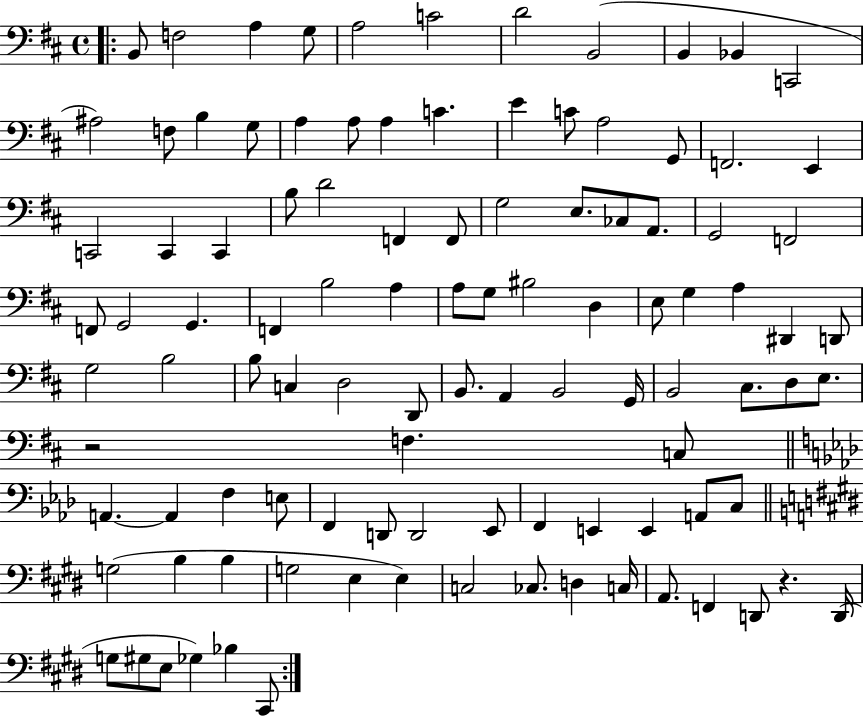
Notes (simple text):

B2/e F3/h A3/q G3/e A3/h C4/h D4/h B2/h B2/q Bb2/q C2/h A#3/h F3/e B3/q G3/e A3/q A3/e A3/q C4/q. E4/q C4/e A3/h G2/e F2/h. E2/q C2/h C2/q C2/q B3/e D4/h F2/q F2/e G3/h E3/e. Cb3/e A2/e. G2/h F2/h F2/e G2/h G2/q. F2/q B3/h A3/q A3/e G3/e B#3/h D3/q E3/e G3/q A3/q D#2/q D2/e G3/h B3/h B3/e C3/q D3/h D2/e B2/e. A2/q B2/h G2/s B2/h C#3/e. D3/e E3/e. R/h F3/q. C3/e A2/q. A2/q F3/q E3/e F2/q D2/e D2/h Eb2/e F2/q E2/q E2/q A2/e C3/e G3/h B3/q B3/q G3/h E3/q E3/q C3/h Cb3/e. D3/q C3/s A2/e. F2/q D2/e R/q. D2/s G3/e G#3/e E3/e Gb3/q Bb3/q C#2/e